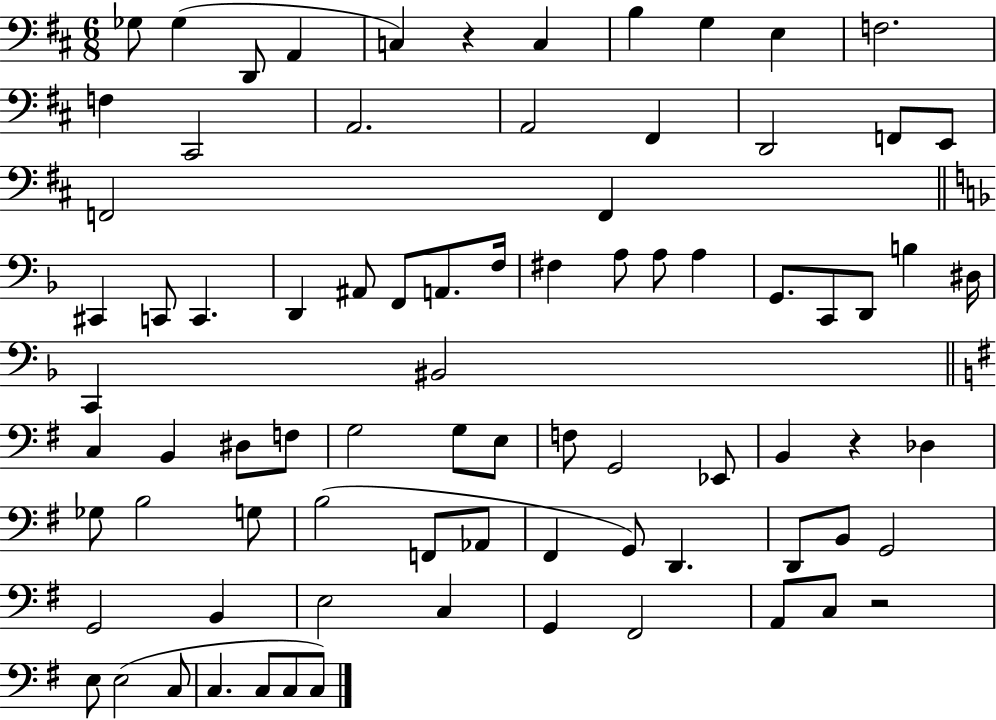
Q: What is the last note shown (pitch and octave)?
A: C3